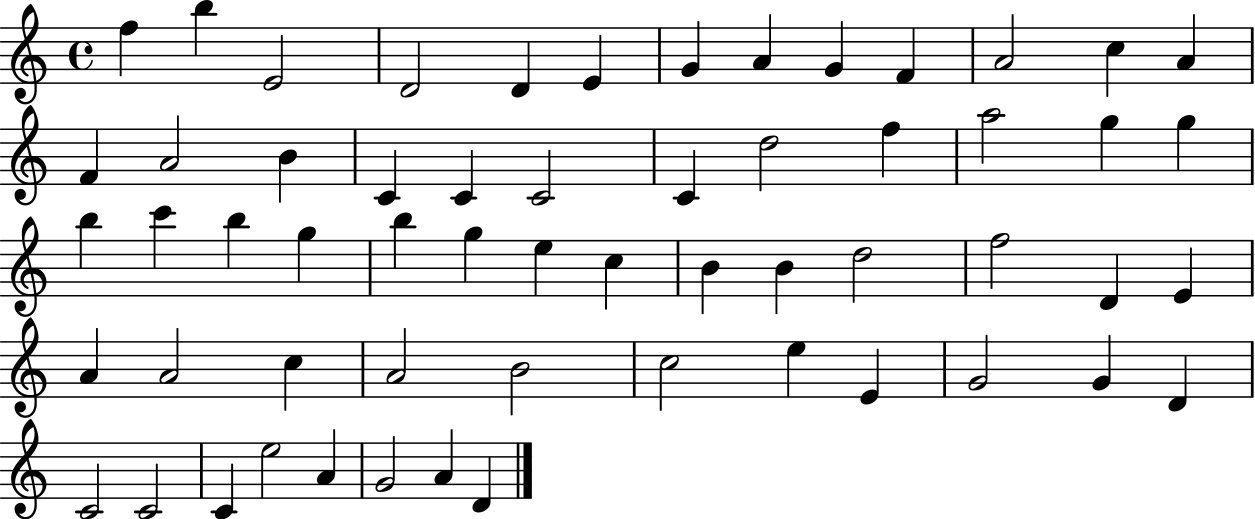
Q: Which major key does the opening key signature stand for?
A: C major